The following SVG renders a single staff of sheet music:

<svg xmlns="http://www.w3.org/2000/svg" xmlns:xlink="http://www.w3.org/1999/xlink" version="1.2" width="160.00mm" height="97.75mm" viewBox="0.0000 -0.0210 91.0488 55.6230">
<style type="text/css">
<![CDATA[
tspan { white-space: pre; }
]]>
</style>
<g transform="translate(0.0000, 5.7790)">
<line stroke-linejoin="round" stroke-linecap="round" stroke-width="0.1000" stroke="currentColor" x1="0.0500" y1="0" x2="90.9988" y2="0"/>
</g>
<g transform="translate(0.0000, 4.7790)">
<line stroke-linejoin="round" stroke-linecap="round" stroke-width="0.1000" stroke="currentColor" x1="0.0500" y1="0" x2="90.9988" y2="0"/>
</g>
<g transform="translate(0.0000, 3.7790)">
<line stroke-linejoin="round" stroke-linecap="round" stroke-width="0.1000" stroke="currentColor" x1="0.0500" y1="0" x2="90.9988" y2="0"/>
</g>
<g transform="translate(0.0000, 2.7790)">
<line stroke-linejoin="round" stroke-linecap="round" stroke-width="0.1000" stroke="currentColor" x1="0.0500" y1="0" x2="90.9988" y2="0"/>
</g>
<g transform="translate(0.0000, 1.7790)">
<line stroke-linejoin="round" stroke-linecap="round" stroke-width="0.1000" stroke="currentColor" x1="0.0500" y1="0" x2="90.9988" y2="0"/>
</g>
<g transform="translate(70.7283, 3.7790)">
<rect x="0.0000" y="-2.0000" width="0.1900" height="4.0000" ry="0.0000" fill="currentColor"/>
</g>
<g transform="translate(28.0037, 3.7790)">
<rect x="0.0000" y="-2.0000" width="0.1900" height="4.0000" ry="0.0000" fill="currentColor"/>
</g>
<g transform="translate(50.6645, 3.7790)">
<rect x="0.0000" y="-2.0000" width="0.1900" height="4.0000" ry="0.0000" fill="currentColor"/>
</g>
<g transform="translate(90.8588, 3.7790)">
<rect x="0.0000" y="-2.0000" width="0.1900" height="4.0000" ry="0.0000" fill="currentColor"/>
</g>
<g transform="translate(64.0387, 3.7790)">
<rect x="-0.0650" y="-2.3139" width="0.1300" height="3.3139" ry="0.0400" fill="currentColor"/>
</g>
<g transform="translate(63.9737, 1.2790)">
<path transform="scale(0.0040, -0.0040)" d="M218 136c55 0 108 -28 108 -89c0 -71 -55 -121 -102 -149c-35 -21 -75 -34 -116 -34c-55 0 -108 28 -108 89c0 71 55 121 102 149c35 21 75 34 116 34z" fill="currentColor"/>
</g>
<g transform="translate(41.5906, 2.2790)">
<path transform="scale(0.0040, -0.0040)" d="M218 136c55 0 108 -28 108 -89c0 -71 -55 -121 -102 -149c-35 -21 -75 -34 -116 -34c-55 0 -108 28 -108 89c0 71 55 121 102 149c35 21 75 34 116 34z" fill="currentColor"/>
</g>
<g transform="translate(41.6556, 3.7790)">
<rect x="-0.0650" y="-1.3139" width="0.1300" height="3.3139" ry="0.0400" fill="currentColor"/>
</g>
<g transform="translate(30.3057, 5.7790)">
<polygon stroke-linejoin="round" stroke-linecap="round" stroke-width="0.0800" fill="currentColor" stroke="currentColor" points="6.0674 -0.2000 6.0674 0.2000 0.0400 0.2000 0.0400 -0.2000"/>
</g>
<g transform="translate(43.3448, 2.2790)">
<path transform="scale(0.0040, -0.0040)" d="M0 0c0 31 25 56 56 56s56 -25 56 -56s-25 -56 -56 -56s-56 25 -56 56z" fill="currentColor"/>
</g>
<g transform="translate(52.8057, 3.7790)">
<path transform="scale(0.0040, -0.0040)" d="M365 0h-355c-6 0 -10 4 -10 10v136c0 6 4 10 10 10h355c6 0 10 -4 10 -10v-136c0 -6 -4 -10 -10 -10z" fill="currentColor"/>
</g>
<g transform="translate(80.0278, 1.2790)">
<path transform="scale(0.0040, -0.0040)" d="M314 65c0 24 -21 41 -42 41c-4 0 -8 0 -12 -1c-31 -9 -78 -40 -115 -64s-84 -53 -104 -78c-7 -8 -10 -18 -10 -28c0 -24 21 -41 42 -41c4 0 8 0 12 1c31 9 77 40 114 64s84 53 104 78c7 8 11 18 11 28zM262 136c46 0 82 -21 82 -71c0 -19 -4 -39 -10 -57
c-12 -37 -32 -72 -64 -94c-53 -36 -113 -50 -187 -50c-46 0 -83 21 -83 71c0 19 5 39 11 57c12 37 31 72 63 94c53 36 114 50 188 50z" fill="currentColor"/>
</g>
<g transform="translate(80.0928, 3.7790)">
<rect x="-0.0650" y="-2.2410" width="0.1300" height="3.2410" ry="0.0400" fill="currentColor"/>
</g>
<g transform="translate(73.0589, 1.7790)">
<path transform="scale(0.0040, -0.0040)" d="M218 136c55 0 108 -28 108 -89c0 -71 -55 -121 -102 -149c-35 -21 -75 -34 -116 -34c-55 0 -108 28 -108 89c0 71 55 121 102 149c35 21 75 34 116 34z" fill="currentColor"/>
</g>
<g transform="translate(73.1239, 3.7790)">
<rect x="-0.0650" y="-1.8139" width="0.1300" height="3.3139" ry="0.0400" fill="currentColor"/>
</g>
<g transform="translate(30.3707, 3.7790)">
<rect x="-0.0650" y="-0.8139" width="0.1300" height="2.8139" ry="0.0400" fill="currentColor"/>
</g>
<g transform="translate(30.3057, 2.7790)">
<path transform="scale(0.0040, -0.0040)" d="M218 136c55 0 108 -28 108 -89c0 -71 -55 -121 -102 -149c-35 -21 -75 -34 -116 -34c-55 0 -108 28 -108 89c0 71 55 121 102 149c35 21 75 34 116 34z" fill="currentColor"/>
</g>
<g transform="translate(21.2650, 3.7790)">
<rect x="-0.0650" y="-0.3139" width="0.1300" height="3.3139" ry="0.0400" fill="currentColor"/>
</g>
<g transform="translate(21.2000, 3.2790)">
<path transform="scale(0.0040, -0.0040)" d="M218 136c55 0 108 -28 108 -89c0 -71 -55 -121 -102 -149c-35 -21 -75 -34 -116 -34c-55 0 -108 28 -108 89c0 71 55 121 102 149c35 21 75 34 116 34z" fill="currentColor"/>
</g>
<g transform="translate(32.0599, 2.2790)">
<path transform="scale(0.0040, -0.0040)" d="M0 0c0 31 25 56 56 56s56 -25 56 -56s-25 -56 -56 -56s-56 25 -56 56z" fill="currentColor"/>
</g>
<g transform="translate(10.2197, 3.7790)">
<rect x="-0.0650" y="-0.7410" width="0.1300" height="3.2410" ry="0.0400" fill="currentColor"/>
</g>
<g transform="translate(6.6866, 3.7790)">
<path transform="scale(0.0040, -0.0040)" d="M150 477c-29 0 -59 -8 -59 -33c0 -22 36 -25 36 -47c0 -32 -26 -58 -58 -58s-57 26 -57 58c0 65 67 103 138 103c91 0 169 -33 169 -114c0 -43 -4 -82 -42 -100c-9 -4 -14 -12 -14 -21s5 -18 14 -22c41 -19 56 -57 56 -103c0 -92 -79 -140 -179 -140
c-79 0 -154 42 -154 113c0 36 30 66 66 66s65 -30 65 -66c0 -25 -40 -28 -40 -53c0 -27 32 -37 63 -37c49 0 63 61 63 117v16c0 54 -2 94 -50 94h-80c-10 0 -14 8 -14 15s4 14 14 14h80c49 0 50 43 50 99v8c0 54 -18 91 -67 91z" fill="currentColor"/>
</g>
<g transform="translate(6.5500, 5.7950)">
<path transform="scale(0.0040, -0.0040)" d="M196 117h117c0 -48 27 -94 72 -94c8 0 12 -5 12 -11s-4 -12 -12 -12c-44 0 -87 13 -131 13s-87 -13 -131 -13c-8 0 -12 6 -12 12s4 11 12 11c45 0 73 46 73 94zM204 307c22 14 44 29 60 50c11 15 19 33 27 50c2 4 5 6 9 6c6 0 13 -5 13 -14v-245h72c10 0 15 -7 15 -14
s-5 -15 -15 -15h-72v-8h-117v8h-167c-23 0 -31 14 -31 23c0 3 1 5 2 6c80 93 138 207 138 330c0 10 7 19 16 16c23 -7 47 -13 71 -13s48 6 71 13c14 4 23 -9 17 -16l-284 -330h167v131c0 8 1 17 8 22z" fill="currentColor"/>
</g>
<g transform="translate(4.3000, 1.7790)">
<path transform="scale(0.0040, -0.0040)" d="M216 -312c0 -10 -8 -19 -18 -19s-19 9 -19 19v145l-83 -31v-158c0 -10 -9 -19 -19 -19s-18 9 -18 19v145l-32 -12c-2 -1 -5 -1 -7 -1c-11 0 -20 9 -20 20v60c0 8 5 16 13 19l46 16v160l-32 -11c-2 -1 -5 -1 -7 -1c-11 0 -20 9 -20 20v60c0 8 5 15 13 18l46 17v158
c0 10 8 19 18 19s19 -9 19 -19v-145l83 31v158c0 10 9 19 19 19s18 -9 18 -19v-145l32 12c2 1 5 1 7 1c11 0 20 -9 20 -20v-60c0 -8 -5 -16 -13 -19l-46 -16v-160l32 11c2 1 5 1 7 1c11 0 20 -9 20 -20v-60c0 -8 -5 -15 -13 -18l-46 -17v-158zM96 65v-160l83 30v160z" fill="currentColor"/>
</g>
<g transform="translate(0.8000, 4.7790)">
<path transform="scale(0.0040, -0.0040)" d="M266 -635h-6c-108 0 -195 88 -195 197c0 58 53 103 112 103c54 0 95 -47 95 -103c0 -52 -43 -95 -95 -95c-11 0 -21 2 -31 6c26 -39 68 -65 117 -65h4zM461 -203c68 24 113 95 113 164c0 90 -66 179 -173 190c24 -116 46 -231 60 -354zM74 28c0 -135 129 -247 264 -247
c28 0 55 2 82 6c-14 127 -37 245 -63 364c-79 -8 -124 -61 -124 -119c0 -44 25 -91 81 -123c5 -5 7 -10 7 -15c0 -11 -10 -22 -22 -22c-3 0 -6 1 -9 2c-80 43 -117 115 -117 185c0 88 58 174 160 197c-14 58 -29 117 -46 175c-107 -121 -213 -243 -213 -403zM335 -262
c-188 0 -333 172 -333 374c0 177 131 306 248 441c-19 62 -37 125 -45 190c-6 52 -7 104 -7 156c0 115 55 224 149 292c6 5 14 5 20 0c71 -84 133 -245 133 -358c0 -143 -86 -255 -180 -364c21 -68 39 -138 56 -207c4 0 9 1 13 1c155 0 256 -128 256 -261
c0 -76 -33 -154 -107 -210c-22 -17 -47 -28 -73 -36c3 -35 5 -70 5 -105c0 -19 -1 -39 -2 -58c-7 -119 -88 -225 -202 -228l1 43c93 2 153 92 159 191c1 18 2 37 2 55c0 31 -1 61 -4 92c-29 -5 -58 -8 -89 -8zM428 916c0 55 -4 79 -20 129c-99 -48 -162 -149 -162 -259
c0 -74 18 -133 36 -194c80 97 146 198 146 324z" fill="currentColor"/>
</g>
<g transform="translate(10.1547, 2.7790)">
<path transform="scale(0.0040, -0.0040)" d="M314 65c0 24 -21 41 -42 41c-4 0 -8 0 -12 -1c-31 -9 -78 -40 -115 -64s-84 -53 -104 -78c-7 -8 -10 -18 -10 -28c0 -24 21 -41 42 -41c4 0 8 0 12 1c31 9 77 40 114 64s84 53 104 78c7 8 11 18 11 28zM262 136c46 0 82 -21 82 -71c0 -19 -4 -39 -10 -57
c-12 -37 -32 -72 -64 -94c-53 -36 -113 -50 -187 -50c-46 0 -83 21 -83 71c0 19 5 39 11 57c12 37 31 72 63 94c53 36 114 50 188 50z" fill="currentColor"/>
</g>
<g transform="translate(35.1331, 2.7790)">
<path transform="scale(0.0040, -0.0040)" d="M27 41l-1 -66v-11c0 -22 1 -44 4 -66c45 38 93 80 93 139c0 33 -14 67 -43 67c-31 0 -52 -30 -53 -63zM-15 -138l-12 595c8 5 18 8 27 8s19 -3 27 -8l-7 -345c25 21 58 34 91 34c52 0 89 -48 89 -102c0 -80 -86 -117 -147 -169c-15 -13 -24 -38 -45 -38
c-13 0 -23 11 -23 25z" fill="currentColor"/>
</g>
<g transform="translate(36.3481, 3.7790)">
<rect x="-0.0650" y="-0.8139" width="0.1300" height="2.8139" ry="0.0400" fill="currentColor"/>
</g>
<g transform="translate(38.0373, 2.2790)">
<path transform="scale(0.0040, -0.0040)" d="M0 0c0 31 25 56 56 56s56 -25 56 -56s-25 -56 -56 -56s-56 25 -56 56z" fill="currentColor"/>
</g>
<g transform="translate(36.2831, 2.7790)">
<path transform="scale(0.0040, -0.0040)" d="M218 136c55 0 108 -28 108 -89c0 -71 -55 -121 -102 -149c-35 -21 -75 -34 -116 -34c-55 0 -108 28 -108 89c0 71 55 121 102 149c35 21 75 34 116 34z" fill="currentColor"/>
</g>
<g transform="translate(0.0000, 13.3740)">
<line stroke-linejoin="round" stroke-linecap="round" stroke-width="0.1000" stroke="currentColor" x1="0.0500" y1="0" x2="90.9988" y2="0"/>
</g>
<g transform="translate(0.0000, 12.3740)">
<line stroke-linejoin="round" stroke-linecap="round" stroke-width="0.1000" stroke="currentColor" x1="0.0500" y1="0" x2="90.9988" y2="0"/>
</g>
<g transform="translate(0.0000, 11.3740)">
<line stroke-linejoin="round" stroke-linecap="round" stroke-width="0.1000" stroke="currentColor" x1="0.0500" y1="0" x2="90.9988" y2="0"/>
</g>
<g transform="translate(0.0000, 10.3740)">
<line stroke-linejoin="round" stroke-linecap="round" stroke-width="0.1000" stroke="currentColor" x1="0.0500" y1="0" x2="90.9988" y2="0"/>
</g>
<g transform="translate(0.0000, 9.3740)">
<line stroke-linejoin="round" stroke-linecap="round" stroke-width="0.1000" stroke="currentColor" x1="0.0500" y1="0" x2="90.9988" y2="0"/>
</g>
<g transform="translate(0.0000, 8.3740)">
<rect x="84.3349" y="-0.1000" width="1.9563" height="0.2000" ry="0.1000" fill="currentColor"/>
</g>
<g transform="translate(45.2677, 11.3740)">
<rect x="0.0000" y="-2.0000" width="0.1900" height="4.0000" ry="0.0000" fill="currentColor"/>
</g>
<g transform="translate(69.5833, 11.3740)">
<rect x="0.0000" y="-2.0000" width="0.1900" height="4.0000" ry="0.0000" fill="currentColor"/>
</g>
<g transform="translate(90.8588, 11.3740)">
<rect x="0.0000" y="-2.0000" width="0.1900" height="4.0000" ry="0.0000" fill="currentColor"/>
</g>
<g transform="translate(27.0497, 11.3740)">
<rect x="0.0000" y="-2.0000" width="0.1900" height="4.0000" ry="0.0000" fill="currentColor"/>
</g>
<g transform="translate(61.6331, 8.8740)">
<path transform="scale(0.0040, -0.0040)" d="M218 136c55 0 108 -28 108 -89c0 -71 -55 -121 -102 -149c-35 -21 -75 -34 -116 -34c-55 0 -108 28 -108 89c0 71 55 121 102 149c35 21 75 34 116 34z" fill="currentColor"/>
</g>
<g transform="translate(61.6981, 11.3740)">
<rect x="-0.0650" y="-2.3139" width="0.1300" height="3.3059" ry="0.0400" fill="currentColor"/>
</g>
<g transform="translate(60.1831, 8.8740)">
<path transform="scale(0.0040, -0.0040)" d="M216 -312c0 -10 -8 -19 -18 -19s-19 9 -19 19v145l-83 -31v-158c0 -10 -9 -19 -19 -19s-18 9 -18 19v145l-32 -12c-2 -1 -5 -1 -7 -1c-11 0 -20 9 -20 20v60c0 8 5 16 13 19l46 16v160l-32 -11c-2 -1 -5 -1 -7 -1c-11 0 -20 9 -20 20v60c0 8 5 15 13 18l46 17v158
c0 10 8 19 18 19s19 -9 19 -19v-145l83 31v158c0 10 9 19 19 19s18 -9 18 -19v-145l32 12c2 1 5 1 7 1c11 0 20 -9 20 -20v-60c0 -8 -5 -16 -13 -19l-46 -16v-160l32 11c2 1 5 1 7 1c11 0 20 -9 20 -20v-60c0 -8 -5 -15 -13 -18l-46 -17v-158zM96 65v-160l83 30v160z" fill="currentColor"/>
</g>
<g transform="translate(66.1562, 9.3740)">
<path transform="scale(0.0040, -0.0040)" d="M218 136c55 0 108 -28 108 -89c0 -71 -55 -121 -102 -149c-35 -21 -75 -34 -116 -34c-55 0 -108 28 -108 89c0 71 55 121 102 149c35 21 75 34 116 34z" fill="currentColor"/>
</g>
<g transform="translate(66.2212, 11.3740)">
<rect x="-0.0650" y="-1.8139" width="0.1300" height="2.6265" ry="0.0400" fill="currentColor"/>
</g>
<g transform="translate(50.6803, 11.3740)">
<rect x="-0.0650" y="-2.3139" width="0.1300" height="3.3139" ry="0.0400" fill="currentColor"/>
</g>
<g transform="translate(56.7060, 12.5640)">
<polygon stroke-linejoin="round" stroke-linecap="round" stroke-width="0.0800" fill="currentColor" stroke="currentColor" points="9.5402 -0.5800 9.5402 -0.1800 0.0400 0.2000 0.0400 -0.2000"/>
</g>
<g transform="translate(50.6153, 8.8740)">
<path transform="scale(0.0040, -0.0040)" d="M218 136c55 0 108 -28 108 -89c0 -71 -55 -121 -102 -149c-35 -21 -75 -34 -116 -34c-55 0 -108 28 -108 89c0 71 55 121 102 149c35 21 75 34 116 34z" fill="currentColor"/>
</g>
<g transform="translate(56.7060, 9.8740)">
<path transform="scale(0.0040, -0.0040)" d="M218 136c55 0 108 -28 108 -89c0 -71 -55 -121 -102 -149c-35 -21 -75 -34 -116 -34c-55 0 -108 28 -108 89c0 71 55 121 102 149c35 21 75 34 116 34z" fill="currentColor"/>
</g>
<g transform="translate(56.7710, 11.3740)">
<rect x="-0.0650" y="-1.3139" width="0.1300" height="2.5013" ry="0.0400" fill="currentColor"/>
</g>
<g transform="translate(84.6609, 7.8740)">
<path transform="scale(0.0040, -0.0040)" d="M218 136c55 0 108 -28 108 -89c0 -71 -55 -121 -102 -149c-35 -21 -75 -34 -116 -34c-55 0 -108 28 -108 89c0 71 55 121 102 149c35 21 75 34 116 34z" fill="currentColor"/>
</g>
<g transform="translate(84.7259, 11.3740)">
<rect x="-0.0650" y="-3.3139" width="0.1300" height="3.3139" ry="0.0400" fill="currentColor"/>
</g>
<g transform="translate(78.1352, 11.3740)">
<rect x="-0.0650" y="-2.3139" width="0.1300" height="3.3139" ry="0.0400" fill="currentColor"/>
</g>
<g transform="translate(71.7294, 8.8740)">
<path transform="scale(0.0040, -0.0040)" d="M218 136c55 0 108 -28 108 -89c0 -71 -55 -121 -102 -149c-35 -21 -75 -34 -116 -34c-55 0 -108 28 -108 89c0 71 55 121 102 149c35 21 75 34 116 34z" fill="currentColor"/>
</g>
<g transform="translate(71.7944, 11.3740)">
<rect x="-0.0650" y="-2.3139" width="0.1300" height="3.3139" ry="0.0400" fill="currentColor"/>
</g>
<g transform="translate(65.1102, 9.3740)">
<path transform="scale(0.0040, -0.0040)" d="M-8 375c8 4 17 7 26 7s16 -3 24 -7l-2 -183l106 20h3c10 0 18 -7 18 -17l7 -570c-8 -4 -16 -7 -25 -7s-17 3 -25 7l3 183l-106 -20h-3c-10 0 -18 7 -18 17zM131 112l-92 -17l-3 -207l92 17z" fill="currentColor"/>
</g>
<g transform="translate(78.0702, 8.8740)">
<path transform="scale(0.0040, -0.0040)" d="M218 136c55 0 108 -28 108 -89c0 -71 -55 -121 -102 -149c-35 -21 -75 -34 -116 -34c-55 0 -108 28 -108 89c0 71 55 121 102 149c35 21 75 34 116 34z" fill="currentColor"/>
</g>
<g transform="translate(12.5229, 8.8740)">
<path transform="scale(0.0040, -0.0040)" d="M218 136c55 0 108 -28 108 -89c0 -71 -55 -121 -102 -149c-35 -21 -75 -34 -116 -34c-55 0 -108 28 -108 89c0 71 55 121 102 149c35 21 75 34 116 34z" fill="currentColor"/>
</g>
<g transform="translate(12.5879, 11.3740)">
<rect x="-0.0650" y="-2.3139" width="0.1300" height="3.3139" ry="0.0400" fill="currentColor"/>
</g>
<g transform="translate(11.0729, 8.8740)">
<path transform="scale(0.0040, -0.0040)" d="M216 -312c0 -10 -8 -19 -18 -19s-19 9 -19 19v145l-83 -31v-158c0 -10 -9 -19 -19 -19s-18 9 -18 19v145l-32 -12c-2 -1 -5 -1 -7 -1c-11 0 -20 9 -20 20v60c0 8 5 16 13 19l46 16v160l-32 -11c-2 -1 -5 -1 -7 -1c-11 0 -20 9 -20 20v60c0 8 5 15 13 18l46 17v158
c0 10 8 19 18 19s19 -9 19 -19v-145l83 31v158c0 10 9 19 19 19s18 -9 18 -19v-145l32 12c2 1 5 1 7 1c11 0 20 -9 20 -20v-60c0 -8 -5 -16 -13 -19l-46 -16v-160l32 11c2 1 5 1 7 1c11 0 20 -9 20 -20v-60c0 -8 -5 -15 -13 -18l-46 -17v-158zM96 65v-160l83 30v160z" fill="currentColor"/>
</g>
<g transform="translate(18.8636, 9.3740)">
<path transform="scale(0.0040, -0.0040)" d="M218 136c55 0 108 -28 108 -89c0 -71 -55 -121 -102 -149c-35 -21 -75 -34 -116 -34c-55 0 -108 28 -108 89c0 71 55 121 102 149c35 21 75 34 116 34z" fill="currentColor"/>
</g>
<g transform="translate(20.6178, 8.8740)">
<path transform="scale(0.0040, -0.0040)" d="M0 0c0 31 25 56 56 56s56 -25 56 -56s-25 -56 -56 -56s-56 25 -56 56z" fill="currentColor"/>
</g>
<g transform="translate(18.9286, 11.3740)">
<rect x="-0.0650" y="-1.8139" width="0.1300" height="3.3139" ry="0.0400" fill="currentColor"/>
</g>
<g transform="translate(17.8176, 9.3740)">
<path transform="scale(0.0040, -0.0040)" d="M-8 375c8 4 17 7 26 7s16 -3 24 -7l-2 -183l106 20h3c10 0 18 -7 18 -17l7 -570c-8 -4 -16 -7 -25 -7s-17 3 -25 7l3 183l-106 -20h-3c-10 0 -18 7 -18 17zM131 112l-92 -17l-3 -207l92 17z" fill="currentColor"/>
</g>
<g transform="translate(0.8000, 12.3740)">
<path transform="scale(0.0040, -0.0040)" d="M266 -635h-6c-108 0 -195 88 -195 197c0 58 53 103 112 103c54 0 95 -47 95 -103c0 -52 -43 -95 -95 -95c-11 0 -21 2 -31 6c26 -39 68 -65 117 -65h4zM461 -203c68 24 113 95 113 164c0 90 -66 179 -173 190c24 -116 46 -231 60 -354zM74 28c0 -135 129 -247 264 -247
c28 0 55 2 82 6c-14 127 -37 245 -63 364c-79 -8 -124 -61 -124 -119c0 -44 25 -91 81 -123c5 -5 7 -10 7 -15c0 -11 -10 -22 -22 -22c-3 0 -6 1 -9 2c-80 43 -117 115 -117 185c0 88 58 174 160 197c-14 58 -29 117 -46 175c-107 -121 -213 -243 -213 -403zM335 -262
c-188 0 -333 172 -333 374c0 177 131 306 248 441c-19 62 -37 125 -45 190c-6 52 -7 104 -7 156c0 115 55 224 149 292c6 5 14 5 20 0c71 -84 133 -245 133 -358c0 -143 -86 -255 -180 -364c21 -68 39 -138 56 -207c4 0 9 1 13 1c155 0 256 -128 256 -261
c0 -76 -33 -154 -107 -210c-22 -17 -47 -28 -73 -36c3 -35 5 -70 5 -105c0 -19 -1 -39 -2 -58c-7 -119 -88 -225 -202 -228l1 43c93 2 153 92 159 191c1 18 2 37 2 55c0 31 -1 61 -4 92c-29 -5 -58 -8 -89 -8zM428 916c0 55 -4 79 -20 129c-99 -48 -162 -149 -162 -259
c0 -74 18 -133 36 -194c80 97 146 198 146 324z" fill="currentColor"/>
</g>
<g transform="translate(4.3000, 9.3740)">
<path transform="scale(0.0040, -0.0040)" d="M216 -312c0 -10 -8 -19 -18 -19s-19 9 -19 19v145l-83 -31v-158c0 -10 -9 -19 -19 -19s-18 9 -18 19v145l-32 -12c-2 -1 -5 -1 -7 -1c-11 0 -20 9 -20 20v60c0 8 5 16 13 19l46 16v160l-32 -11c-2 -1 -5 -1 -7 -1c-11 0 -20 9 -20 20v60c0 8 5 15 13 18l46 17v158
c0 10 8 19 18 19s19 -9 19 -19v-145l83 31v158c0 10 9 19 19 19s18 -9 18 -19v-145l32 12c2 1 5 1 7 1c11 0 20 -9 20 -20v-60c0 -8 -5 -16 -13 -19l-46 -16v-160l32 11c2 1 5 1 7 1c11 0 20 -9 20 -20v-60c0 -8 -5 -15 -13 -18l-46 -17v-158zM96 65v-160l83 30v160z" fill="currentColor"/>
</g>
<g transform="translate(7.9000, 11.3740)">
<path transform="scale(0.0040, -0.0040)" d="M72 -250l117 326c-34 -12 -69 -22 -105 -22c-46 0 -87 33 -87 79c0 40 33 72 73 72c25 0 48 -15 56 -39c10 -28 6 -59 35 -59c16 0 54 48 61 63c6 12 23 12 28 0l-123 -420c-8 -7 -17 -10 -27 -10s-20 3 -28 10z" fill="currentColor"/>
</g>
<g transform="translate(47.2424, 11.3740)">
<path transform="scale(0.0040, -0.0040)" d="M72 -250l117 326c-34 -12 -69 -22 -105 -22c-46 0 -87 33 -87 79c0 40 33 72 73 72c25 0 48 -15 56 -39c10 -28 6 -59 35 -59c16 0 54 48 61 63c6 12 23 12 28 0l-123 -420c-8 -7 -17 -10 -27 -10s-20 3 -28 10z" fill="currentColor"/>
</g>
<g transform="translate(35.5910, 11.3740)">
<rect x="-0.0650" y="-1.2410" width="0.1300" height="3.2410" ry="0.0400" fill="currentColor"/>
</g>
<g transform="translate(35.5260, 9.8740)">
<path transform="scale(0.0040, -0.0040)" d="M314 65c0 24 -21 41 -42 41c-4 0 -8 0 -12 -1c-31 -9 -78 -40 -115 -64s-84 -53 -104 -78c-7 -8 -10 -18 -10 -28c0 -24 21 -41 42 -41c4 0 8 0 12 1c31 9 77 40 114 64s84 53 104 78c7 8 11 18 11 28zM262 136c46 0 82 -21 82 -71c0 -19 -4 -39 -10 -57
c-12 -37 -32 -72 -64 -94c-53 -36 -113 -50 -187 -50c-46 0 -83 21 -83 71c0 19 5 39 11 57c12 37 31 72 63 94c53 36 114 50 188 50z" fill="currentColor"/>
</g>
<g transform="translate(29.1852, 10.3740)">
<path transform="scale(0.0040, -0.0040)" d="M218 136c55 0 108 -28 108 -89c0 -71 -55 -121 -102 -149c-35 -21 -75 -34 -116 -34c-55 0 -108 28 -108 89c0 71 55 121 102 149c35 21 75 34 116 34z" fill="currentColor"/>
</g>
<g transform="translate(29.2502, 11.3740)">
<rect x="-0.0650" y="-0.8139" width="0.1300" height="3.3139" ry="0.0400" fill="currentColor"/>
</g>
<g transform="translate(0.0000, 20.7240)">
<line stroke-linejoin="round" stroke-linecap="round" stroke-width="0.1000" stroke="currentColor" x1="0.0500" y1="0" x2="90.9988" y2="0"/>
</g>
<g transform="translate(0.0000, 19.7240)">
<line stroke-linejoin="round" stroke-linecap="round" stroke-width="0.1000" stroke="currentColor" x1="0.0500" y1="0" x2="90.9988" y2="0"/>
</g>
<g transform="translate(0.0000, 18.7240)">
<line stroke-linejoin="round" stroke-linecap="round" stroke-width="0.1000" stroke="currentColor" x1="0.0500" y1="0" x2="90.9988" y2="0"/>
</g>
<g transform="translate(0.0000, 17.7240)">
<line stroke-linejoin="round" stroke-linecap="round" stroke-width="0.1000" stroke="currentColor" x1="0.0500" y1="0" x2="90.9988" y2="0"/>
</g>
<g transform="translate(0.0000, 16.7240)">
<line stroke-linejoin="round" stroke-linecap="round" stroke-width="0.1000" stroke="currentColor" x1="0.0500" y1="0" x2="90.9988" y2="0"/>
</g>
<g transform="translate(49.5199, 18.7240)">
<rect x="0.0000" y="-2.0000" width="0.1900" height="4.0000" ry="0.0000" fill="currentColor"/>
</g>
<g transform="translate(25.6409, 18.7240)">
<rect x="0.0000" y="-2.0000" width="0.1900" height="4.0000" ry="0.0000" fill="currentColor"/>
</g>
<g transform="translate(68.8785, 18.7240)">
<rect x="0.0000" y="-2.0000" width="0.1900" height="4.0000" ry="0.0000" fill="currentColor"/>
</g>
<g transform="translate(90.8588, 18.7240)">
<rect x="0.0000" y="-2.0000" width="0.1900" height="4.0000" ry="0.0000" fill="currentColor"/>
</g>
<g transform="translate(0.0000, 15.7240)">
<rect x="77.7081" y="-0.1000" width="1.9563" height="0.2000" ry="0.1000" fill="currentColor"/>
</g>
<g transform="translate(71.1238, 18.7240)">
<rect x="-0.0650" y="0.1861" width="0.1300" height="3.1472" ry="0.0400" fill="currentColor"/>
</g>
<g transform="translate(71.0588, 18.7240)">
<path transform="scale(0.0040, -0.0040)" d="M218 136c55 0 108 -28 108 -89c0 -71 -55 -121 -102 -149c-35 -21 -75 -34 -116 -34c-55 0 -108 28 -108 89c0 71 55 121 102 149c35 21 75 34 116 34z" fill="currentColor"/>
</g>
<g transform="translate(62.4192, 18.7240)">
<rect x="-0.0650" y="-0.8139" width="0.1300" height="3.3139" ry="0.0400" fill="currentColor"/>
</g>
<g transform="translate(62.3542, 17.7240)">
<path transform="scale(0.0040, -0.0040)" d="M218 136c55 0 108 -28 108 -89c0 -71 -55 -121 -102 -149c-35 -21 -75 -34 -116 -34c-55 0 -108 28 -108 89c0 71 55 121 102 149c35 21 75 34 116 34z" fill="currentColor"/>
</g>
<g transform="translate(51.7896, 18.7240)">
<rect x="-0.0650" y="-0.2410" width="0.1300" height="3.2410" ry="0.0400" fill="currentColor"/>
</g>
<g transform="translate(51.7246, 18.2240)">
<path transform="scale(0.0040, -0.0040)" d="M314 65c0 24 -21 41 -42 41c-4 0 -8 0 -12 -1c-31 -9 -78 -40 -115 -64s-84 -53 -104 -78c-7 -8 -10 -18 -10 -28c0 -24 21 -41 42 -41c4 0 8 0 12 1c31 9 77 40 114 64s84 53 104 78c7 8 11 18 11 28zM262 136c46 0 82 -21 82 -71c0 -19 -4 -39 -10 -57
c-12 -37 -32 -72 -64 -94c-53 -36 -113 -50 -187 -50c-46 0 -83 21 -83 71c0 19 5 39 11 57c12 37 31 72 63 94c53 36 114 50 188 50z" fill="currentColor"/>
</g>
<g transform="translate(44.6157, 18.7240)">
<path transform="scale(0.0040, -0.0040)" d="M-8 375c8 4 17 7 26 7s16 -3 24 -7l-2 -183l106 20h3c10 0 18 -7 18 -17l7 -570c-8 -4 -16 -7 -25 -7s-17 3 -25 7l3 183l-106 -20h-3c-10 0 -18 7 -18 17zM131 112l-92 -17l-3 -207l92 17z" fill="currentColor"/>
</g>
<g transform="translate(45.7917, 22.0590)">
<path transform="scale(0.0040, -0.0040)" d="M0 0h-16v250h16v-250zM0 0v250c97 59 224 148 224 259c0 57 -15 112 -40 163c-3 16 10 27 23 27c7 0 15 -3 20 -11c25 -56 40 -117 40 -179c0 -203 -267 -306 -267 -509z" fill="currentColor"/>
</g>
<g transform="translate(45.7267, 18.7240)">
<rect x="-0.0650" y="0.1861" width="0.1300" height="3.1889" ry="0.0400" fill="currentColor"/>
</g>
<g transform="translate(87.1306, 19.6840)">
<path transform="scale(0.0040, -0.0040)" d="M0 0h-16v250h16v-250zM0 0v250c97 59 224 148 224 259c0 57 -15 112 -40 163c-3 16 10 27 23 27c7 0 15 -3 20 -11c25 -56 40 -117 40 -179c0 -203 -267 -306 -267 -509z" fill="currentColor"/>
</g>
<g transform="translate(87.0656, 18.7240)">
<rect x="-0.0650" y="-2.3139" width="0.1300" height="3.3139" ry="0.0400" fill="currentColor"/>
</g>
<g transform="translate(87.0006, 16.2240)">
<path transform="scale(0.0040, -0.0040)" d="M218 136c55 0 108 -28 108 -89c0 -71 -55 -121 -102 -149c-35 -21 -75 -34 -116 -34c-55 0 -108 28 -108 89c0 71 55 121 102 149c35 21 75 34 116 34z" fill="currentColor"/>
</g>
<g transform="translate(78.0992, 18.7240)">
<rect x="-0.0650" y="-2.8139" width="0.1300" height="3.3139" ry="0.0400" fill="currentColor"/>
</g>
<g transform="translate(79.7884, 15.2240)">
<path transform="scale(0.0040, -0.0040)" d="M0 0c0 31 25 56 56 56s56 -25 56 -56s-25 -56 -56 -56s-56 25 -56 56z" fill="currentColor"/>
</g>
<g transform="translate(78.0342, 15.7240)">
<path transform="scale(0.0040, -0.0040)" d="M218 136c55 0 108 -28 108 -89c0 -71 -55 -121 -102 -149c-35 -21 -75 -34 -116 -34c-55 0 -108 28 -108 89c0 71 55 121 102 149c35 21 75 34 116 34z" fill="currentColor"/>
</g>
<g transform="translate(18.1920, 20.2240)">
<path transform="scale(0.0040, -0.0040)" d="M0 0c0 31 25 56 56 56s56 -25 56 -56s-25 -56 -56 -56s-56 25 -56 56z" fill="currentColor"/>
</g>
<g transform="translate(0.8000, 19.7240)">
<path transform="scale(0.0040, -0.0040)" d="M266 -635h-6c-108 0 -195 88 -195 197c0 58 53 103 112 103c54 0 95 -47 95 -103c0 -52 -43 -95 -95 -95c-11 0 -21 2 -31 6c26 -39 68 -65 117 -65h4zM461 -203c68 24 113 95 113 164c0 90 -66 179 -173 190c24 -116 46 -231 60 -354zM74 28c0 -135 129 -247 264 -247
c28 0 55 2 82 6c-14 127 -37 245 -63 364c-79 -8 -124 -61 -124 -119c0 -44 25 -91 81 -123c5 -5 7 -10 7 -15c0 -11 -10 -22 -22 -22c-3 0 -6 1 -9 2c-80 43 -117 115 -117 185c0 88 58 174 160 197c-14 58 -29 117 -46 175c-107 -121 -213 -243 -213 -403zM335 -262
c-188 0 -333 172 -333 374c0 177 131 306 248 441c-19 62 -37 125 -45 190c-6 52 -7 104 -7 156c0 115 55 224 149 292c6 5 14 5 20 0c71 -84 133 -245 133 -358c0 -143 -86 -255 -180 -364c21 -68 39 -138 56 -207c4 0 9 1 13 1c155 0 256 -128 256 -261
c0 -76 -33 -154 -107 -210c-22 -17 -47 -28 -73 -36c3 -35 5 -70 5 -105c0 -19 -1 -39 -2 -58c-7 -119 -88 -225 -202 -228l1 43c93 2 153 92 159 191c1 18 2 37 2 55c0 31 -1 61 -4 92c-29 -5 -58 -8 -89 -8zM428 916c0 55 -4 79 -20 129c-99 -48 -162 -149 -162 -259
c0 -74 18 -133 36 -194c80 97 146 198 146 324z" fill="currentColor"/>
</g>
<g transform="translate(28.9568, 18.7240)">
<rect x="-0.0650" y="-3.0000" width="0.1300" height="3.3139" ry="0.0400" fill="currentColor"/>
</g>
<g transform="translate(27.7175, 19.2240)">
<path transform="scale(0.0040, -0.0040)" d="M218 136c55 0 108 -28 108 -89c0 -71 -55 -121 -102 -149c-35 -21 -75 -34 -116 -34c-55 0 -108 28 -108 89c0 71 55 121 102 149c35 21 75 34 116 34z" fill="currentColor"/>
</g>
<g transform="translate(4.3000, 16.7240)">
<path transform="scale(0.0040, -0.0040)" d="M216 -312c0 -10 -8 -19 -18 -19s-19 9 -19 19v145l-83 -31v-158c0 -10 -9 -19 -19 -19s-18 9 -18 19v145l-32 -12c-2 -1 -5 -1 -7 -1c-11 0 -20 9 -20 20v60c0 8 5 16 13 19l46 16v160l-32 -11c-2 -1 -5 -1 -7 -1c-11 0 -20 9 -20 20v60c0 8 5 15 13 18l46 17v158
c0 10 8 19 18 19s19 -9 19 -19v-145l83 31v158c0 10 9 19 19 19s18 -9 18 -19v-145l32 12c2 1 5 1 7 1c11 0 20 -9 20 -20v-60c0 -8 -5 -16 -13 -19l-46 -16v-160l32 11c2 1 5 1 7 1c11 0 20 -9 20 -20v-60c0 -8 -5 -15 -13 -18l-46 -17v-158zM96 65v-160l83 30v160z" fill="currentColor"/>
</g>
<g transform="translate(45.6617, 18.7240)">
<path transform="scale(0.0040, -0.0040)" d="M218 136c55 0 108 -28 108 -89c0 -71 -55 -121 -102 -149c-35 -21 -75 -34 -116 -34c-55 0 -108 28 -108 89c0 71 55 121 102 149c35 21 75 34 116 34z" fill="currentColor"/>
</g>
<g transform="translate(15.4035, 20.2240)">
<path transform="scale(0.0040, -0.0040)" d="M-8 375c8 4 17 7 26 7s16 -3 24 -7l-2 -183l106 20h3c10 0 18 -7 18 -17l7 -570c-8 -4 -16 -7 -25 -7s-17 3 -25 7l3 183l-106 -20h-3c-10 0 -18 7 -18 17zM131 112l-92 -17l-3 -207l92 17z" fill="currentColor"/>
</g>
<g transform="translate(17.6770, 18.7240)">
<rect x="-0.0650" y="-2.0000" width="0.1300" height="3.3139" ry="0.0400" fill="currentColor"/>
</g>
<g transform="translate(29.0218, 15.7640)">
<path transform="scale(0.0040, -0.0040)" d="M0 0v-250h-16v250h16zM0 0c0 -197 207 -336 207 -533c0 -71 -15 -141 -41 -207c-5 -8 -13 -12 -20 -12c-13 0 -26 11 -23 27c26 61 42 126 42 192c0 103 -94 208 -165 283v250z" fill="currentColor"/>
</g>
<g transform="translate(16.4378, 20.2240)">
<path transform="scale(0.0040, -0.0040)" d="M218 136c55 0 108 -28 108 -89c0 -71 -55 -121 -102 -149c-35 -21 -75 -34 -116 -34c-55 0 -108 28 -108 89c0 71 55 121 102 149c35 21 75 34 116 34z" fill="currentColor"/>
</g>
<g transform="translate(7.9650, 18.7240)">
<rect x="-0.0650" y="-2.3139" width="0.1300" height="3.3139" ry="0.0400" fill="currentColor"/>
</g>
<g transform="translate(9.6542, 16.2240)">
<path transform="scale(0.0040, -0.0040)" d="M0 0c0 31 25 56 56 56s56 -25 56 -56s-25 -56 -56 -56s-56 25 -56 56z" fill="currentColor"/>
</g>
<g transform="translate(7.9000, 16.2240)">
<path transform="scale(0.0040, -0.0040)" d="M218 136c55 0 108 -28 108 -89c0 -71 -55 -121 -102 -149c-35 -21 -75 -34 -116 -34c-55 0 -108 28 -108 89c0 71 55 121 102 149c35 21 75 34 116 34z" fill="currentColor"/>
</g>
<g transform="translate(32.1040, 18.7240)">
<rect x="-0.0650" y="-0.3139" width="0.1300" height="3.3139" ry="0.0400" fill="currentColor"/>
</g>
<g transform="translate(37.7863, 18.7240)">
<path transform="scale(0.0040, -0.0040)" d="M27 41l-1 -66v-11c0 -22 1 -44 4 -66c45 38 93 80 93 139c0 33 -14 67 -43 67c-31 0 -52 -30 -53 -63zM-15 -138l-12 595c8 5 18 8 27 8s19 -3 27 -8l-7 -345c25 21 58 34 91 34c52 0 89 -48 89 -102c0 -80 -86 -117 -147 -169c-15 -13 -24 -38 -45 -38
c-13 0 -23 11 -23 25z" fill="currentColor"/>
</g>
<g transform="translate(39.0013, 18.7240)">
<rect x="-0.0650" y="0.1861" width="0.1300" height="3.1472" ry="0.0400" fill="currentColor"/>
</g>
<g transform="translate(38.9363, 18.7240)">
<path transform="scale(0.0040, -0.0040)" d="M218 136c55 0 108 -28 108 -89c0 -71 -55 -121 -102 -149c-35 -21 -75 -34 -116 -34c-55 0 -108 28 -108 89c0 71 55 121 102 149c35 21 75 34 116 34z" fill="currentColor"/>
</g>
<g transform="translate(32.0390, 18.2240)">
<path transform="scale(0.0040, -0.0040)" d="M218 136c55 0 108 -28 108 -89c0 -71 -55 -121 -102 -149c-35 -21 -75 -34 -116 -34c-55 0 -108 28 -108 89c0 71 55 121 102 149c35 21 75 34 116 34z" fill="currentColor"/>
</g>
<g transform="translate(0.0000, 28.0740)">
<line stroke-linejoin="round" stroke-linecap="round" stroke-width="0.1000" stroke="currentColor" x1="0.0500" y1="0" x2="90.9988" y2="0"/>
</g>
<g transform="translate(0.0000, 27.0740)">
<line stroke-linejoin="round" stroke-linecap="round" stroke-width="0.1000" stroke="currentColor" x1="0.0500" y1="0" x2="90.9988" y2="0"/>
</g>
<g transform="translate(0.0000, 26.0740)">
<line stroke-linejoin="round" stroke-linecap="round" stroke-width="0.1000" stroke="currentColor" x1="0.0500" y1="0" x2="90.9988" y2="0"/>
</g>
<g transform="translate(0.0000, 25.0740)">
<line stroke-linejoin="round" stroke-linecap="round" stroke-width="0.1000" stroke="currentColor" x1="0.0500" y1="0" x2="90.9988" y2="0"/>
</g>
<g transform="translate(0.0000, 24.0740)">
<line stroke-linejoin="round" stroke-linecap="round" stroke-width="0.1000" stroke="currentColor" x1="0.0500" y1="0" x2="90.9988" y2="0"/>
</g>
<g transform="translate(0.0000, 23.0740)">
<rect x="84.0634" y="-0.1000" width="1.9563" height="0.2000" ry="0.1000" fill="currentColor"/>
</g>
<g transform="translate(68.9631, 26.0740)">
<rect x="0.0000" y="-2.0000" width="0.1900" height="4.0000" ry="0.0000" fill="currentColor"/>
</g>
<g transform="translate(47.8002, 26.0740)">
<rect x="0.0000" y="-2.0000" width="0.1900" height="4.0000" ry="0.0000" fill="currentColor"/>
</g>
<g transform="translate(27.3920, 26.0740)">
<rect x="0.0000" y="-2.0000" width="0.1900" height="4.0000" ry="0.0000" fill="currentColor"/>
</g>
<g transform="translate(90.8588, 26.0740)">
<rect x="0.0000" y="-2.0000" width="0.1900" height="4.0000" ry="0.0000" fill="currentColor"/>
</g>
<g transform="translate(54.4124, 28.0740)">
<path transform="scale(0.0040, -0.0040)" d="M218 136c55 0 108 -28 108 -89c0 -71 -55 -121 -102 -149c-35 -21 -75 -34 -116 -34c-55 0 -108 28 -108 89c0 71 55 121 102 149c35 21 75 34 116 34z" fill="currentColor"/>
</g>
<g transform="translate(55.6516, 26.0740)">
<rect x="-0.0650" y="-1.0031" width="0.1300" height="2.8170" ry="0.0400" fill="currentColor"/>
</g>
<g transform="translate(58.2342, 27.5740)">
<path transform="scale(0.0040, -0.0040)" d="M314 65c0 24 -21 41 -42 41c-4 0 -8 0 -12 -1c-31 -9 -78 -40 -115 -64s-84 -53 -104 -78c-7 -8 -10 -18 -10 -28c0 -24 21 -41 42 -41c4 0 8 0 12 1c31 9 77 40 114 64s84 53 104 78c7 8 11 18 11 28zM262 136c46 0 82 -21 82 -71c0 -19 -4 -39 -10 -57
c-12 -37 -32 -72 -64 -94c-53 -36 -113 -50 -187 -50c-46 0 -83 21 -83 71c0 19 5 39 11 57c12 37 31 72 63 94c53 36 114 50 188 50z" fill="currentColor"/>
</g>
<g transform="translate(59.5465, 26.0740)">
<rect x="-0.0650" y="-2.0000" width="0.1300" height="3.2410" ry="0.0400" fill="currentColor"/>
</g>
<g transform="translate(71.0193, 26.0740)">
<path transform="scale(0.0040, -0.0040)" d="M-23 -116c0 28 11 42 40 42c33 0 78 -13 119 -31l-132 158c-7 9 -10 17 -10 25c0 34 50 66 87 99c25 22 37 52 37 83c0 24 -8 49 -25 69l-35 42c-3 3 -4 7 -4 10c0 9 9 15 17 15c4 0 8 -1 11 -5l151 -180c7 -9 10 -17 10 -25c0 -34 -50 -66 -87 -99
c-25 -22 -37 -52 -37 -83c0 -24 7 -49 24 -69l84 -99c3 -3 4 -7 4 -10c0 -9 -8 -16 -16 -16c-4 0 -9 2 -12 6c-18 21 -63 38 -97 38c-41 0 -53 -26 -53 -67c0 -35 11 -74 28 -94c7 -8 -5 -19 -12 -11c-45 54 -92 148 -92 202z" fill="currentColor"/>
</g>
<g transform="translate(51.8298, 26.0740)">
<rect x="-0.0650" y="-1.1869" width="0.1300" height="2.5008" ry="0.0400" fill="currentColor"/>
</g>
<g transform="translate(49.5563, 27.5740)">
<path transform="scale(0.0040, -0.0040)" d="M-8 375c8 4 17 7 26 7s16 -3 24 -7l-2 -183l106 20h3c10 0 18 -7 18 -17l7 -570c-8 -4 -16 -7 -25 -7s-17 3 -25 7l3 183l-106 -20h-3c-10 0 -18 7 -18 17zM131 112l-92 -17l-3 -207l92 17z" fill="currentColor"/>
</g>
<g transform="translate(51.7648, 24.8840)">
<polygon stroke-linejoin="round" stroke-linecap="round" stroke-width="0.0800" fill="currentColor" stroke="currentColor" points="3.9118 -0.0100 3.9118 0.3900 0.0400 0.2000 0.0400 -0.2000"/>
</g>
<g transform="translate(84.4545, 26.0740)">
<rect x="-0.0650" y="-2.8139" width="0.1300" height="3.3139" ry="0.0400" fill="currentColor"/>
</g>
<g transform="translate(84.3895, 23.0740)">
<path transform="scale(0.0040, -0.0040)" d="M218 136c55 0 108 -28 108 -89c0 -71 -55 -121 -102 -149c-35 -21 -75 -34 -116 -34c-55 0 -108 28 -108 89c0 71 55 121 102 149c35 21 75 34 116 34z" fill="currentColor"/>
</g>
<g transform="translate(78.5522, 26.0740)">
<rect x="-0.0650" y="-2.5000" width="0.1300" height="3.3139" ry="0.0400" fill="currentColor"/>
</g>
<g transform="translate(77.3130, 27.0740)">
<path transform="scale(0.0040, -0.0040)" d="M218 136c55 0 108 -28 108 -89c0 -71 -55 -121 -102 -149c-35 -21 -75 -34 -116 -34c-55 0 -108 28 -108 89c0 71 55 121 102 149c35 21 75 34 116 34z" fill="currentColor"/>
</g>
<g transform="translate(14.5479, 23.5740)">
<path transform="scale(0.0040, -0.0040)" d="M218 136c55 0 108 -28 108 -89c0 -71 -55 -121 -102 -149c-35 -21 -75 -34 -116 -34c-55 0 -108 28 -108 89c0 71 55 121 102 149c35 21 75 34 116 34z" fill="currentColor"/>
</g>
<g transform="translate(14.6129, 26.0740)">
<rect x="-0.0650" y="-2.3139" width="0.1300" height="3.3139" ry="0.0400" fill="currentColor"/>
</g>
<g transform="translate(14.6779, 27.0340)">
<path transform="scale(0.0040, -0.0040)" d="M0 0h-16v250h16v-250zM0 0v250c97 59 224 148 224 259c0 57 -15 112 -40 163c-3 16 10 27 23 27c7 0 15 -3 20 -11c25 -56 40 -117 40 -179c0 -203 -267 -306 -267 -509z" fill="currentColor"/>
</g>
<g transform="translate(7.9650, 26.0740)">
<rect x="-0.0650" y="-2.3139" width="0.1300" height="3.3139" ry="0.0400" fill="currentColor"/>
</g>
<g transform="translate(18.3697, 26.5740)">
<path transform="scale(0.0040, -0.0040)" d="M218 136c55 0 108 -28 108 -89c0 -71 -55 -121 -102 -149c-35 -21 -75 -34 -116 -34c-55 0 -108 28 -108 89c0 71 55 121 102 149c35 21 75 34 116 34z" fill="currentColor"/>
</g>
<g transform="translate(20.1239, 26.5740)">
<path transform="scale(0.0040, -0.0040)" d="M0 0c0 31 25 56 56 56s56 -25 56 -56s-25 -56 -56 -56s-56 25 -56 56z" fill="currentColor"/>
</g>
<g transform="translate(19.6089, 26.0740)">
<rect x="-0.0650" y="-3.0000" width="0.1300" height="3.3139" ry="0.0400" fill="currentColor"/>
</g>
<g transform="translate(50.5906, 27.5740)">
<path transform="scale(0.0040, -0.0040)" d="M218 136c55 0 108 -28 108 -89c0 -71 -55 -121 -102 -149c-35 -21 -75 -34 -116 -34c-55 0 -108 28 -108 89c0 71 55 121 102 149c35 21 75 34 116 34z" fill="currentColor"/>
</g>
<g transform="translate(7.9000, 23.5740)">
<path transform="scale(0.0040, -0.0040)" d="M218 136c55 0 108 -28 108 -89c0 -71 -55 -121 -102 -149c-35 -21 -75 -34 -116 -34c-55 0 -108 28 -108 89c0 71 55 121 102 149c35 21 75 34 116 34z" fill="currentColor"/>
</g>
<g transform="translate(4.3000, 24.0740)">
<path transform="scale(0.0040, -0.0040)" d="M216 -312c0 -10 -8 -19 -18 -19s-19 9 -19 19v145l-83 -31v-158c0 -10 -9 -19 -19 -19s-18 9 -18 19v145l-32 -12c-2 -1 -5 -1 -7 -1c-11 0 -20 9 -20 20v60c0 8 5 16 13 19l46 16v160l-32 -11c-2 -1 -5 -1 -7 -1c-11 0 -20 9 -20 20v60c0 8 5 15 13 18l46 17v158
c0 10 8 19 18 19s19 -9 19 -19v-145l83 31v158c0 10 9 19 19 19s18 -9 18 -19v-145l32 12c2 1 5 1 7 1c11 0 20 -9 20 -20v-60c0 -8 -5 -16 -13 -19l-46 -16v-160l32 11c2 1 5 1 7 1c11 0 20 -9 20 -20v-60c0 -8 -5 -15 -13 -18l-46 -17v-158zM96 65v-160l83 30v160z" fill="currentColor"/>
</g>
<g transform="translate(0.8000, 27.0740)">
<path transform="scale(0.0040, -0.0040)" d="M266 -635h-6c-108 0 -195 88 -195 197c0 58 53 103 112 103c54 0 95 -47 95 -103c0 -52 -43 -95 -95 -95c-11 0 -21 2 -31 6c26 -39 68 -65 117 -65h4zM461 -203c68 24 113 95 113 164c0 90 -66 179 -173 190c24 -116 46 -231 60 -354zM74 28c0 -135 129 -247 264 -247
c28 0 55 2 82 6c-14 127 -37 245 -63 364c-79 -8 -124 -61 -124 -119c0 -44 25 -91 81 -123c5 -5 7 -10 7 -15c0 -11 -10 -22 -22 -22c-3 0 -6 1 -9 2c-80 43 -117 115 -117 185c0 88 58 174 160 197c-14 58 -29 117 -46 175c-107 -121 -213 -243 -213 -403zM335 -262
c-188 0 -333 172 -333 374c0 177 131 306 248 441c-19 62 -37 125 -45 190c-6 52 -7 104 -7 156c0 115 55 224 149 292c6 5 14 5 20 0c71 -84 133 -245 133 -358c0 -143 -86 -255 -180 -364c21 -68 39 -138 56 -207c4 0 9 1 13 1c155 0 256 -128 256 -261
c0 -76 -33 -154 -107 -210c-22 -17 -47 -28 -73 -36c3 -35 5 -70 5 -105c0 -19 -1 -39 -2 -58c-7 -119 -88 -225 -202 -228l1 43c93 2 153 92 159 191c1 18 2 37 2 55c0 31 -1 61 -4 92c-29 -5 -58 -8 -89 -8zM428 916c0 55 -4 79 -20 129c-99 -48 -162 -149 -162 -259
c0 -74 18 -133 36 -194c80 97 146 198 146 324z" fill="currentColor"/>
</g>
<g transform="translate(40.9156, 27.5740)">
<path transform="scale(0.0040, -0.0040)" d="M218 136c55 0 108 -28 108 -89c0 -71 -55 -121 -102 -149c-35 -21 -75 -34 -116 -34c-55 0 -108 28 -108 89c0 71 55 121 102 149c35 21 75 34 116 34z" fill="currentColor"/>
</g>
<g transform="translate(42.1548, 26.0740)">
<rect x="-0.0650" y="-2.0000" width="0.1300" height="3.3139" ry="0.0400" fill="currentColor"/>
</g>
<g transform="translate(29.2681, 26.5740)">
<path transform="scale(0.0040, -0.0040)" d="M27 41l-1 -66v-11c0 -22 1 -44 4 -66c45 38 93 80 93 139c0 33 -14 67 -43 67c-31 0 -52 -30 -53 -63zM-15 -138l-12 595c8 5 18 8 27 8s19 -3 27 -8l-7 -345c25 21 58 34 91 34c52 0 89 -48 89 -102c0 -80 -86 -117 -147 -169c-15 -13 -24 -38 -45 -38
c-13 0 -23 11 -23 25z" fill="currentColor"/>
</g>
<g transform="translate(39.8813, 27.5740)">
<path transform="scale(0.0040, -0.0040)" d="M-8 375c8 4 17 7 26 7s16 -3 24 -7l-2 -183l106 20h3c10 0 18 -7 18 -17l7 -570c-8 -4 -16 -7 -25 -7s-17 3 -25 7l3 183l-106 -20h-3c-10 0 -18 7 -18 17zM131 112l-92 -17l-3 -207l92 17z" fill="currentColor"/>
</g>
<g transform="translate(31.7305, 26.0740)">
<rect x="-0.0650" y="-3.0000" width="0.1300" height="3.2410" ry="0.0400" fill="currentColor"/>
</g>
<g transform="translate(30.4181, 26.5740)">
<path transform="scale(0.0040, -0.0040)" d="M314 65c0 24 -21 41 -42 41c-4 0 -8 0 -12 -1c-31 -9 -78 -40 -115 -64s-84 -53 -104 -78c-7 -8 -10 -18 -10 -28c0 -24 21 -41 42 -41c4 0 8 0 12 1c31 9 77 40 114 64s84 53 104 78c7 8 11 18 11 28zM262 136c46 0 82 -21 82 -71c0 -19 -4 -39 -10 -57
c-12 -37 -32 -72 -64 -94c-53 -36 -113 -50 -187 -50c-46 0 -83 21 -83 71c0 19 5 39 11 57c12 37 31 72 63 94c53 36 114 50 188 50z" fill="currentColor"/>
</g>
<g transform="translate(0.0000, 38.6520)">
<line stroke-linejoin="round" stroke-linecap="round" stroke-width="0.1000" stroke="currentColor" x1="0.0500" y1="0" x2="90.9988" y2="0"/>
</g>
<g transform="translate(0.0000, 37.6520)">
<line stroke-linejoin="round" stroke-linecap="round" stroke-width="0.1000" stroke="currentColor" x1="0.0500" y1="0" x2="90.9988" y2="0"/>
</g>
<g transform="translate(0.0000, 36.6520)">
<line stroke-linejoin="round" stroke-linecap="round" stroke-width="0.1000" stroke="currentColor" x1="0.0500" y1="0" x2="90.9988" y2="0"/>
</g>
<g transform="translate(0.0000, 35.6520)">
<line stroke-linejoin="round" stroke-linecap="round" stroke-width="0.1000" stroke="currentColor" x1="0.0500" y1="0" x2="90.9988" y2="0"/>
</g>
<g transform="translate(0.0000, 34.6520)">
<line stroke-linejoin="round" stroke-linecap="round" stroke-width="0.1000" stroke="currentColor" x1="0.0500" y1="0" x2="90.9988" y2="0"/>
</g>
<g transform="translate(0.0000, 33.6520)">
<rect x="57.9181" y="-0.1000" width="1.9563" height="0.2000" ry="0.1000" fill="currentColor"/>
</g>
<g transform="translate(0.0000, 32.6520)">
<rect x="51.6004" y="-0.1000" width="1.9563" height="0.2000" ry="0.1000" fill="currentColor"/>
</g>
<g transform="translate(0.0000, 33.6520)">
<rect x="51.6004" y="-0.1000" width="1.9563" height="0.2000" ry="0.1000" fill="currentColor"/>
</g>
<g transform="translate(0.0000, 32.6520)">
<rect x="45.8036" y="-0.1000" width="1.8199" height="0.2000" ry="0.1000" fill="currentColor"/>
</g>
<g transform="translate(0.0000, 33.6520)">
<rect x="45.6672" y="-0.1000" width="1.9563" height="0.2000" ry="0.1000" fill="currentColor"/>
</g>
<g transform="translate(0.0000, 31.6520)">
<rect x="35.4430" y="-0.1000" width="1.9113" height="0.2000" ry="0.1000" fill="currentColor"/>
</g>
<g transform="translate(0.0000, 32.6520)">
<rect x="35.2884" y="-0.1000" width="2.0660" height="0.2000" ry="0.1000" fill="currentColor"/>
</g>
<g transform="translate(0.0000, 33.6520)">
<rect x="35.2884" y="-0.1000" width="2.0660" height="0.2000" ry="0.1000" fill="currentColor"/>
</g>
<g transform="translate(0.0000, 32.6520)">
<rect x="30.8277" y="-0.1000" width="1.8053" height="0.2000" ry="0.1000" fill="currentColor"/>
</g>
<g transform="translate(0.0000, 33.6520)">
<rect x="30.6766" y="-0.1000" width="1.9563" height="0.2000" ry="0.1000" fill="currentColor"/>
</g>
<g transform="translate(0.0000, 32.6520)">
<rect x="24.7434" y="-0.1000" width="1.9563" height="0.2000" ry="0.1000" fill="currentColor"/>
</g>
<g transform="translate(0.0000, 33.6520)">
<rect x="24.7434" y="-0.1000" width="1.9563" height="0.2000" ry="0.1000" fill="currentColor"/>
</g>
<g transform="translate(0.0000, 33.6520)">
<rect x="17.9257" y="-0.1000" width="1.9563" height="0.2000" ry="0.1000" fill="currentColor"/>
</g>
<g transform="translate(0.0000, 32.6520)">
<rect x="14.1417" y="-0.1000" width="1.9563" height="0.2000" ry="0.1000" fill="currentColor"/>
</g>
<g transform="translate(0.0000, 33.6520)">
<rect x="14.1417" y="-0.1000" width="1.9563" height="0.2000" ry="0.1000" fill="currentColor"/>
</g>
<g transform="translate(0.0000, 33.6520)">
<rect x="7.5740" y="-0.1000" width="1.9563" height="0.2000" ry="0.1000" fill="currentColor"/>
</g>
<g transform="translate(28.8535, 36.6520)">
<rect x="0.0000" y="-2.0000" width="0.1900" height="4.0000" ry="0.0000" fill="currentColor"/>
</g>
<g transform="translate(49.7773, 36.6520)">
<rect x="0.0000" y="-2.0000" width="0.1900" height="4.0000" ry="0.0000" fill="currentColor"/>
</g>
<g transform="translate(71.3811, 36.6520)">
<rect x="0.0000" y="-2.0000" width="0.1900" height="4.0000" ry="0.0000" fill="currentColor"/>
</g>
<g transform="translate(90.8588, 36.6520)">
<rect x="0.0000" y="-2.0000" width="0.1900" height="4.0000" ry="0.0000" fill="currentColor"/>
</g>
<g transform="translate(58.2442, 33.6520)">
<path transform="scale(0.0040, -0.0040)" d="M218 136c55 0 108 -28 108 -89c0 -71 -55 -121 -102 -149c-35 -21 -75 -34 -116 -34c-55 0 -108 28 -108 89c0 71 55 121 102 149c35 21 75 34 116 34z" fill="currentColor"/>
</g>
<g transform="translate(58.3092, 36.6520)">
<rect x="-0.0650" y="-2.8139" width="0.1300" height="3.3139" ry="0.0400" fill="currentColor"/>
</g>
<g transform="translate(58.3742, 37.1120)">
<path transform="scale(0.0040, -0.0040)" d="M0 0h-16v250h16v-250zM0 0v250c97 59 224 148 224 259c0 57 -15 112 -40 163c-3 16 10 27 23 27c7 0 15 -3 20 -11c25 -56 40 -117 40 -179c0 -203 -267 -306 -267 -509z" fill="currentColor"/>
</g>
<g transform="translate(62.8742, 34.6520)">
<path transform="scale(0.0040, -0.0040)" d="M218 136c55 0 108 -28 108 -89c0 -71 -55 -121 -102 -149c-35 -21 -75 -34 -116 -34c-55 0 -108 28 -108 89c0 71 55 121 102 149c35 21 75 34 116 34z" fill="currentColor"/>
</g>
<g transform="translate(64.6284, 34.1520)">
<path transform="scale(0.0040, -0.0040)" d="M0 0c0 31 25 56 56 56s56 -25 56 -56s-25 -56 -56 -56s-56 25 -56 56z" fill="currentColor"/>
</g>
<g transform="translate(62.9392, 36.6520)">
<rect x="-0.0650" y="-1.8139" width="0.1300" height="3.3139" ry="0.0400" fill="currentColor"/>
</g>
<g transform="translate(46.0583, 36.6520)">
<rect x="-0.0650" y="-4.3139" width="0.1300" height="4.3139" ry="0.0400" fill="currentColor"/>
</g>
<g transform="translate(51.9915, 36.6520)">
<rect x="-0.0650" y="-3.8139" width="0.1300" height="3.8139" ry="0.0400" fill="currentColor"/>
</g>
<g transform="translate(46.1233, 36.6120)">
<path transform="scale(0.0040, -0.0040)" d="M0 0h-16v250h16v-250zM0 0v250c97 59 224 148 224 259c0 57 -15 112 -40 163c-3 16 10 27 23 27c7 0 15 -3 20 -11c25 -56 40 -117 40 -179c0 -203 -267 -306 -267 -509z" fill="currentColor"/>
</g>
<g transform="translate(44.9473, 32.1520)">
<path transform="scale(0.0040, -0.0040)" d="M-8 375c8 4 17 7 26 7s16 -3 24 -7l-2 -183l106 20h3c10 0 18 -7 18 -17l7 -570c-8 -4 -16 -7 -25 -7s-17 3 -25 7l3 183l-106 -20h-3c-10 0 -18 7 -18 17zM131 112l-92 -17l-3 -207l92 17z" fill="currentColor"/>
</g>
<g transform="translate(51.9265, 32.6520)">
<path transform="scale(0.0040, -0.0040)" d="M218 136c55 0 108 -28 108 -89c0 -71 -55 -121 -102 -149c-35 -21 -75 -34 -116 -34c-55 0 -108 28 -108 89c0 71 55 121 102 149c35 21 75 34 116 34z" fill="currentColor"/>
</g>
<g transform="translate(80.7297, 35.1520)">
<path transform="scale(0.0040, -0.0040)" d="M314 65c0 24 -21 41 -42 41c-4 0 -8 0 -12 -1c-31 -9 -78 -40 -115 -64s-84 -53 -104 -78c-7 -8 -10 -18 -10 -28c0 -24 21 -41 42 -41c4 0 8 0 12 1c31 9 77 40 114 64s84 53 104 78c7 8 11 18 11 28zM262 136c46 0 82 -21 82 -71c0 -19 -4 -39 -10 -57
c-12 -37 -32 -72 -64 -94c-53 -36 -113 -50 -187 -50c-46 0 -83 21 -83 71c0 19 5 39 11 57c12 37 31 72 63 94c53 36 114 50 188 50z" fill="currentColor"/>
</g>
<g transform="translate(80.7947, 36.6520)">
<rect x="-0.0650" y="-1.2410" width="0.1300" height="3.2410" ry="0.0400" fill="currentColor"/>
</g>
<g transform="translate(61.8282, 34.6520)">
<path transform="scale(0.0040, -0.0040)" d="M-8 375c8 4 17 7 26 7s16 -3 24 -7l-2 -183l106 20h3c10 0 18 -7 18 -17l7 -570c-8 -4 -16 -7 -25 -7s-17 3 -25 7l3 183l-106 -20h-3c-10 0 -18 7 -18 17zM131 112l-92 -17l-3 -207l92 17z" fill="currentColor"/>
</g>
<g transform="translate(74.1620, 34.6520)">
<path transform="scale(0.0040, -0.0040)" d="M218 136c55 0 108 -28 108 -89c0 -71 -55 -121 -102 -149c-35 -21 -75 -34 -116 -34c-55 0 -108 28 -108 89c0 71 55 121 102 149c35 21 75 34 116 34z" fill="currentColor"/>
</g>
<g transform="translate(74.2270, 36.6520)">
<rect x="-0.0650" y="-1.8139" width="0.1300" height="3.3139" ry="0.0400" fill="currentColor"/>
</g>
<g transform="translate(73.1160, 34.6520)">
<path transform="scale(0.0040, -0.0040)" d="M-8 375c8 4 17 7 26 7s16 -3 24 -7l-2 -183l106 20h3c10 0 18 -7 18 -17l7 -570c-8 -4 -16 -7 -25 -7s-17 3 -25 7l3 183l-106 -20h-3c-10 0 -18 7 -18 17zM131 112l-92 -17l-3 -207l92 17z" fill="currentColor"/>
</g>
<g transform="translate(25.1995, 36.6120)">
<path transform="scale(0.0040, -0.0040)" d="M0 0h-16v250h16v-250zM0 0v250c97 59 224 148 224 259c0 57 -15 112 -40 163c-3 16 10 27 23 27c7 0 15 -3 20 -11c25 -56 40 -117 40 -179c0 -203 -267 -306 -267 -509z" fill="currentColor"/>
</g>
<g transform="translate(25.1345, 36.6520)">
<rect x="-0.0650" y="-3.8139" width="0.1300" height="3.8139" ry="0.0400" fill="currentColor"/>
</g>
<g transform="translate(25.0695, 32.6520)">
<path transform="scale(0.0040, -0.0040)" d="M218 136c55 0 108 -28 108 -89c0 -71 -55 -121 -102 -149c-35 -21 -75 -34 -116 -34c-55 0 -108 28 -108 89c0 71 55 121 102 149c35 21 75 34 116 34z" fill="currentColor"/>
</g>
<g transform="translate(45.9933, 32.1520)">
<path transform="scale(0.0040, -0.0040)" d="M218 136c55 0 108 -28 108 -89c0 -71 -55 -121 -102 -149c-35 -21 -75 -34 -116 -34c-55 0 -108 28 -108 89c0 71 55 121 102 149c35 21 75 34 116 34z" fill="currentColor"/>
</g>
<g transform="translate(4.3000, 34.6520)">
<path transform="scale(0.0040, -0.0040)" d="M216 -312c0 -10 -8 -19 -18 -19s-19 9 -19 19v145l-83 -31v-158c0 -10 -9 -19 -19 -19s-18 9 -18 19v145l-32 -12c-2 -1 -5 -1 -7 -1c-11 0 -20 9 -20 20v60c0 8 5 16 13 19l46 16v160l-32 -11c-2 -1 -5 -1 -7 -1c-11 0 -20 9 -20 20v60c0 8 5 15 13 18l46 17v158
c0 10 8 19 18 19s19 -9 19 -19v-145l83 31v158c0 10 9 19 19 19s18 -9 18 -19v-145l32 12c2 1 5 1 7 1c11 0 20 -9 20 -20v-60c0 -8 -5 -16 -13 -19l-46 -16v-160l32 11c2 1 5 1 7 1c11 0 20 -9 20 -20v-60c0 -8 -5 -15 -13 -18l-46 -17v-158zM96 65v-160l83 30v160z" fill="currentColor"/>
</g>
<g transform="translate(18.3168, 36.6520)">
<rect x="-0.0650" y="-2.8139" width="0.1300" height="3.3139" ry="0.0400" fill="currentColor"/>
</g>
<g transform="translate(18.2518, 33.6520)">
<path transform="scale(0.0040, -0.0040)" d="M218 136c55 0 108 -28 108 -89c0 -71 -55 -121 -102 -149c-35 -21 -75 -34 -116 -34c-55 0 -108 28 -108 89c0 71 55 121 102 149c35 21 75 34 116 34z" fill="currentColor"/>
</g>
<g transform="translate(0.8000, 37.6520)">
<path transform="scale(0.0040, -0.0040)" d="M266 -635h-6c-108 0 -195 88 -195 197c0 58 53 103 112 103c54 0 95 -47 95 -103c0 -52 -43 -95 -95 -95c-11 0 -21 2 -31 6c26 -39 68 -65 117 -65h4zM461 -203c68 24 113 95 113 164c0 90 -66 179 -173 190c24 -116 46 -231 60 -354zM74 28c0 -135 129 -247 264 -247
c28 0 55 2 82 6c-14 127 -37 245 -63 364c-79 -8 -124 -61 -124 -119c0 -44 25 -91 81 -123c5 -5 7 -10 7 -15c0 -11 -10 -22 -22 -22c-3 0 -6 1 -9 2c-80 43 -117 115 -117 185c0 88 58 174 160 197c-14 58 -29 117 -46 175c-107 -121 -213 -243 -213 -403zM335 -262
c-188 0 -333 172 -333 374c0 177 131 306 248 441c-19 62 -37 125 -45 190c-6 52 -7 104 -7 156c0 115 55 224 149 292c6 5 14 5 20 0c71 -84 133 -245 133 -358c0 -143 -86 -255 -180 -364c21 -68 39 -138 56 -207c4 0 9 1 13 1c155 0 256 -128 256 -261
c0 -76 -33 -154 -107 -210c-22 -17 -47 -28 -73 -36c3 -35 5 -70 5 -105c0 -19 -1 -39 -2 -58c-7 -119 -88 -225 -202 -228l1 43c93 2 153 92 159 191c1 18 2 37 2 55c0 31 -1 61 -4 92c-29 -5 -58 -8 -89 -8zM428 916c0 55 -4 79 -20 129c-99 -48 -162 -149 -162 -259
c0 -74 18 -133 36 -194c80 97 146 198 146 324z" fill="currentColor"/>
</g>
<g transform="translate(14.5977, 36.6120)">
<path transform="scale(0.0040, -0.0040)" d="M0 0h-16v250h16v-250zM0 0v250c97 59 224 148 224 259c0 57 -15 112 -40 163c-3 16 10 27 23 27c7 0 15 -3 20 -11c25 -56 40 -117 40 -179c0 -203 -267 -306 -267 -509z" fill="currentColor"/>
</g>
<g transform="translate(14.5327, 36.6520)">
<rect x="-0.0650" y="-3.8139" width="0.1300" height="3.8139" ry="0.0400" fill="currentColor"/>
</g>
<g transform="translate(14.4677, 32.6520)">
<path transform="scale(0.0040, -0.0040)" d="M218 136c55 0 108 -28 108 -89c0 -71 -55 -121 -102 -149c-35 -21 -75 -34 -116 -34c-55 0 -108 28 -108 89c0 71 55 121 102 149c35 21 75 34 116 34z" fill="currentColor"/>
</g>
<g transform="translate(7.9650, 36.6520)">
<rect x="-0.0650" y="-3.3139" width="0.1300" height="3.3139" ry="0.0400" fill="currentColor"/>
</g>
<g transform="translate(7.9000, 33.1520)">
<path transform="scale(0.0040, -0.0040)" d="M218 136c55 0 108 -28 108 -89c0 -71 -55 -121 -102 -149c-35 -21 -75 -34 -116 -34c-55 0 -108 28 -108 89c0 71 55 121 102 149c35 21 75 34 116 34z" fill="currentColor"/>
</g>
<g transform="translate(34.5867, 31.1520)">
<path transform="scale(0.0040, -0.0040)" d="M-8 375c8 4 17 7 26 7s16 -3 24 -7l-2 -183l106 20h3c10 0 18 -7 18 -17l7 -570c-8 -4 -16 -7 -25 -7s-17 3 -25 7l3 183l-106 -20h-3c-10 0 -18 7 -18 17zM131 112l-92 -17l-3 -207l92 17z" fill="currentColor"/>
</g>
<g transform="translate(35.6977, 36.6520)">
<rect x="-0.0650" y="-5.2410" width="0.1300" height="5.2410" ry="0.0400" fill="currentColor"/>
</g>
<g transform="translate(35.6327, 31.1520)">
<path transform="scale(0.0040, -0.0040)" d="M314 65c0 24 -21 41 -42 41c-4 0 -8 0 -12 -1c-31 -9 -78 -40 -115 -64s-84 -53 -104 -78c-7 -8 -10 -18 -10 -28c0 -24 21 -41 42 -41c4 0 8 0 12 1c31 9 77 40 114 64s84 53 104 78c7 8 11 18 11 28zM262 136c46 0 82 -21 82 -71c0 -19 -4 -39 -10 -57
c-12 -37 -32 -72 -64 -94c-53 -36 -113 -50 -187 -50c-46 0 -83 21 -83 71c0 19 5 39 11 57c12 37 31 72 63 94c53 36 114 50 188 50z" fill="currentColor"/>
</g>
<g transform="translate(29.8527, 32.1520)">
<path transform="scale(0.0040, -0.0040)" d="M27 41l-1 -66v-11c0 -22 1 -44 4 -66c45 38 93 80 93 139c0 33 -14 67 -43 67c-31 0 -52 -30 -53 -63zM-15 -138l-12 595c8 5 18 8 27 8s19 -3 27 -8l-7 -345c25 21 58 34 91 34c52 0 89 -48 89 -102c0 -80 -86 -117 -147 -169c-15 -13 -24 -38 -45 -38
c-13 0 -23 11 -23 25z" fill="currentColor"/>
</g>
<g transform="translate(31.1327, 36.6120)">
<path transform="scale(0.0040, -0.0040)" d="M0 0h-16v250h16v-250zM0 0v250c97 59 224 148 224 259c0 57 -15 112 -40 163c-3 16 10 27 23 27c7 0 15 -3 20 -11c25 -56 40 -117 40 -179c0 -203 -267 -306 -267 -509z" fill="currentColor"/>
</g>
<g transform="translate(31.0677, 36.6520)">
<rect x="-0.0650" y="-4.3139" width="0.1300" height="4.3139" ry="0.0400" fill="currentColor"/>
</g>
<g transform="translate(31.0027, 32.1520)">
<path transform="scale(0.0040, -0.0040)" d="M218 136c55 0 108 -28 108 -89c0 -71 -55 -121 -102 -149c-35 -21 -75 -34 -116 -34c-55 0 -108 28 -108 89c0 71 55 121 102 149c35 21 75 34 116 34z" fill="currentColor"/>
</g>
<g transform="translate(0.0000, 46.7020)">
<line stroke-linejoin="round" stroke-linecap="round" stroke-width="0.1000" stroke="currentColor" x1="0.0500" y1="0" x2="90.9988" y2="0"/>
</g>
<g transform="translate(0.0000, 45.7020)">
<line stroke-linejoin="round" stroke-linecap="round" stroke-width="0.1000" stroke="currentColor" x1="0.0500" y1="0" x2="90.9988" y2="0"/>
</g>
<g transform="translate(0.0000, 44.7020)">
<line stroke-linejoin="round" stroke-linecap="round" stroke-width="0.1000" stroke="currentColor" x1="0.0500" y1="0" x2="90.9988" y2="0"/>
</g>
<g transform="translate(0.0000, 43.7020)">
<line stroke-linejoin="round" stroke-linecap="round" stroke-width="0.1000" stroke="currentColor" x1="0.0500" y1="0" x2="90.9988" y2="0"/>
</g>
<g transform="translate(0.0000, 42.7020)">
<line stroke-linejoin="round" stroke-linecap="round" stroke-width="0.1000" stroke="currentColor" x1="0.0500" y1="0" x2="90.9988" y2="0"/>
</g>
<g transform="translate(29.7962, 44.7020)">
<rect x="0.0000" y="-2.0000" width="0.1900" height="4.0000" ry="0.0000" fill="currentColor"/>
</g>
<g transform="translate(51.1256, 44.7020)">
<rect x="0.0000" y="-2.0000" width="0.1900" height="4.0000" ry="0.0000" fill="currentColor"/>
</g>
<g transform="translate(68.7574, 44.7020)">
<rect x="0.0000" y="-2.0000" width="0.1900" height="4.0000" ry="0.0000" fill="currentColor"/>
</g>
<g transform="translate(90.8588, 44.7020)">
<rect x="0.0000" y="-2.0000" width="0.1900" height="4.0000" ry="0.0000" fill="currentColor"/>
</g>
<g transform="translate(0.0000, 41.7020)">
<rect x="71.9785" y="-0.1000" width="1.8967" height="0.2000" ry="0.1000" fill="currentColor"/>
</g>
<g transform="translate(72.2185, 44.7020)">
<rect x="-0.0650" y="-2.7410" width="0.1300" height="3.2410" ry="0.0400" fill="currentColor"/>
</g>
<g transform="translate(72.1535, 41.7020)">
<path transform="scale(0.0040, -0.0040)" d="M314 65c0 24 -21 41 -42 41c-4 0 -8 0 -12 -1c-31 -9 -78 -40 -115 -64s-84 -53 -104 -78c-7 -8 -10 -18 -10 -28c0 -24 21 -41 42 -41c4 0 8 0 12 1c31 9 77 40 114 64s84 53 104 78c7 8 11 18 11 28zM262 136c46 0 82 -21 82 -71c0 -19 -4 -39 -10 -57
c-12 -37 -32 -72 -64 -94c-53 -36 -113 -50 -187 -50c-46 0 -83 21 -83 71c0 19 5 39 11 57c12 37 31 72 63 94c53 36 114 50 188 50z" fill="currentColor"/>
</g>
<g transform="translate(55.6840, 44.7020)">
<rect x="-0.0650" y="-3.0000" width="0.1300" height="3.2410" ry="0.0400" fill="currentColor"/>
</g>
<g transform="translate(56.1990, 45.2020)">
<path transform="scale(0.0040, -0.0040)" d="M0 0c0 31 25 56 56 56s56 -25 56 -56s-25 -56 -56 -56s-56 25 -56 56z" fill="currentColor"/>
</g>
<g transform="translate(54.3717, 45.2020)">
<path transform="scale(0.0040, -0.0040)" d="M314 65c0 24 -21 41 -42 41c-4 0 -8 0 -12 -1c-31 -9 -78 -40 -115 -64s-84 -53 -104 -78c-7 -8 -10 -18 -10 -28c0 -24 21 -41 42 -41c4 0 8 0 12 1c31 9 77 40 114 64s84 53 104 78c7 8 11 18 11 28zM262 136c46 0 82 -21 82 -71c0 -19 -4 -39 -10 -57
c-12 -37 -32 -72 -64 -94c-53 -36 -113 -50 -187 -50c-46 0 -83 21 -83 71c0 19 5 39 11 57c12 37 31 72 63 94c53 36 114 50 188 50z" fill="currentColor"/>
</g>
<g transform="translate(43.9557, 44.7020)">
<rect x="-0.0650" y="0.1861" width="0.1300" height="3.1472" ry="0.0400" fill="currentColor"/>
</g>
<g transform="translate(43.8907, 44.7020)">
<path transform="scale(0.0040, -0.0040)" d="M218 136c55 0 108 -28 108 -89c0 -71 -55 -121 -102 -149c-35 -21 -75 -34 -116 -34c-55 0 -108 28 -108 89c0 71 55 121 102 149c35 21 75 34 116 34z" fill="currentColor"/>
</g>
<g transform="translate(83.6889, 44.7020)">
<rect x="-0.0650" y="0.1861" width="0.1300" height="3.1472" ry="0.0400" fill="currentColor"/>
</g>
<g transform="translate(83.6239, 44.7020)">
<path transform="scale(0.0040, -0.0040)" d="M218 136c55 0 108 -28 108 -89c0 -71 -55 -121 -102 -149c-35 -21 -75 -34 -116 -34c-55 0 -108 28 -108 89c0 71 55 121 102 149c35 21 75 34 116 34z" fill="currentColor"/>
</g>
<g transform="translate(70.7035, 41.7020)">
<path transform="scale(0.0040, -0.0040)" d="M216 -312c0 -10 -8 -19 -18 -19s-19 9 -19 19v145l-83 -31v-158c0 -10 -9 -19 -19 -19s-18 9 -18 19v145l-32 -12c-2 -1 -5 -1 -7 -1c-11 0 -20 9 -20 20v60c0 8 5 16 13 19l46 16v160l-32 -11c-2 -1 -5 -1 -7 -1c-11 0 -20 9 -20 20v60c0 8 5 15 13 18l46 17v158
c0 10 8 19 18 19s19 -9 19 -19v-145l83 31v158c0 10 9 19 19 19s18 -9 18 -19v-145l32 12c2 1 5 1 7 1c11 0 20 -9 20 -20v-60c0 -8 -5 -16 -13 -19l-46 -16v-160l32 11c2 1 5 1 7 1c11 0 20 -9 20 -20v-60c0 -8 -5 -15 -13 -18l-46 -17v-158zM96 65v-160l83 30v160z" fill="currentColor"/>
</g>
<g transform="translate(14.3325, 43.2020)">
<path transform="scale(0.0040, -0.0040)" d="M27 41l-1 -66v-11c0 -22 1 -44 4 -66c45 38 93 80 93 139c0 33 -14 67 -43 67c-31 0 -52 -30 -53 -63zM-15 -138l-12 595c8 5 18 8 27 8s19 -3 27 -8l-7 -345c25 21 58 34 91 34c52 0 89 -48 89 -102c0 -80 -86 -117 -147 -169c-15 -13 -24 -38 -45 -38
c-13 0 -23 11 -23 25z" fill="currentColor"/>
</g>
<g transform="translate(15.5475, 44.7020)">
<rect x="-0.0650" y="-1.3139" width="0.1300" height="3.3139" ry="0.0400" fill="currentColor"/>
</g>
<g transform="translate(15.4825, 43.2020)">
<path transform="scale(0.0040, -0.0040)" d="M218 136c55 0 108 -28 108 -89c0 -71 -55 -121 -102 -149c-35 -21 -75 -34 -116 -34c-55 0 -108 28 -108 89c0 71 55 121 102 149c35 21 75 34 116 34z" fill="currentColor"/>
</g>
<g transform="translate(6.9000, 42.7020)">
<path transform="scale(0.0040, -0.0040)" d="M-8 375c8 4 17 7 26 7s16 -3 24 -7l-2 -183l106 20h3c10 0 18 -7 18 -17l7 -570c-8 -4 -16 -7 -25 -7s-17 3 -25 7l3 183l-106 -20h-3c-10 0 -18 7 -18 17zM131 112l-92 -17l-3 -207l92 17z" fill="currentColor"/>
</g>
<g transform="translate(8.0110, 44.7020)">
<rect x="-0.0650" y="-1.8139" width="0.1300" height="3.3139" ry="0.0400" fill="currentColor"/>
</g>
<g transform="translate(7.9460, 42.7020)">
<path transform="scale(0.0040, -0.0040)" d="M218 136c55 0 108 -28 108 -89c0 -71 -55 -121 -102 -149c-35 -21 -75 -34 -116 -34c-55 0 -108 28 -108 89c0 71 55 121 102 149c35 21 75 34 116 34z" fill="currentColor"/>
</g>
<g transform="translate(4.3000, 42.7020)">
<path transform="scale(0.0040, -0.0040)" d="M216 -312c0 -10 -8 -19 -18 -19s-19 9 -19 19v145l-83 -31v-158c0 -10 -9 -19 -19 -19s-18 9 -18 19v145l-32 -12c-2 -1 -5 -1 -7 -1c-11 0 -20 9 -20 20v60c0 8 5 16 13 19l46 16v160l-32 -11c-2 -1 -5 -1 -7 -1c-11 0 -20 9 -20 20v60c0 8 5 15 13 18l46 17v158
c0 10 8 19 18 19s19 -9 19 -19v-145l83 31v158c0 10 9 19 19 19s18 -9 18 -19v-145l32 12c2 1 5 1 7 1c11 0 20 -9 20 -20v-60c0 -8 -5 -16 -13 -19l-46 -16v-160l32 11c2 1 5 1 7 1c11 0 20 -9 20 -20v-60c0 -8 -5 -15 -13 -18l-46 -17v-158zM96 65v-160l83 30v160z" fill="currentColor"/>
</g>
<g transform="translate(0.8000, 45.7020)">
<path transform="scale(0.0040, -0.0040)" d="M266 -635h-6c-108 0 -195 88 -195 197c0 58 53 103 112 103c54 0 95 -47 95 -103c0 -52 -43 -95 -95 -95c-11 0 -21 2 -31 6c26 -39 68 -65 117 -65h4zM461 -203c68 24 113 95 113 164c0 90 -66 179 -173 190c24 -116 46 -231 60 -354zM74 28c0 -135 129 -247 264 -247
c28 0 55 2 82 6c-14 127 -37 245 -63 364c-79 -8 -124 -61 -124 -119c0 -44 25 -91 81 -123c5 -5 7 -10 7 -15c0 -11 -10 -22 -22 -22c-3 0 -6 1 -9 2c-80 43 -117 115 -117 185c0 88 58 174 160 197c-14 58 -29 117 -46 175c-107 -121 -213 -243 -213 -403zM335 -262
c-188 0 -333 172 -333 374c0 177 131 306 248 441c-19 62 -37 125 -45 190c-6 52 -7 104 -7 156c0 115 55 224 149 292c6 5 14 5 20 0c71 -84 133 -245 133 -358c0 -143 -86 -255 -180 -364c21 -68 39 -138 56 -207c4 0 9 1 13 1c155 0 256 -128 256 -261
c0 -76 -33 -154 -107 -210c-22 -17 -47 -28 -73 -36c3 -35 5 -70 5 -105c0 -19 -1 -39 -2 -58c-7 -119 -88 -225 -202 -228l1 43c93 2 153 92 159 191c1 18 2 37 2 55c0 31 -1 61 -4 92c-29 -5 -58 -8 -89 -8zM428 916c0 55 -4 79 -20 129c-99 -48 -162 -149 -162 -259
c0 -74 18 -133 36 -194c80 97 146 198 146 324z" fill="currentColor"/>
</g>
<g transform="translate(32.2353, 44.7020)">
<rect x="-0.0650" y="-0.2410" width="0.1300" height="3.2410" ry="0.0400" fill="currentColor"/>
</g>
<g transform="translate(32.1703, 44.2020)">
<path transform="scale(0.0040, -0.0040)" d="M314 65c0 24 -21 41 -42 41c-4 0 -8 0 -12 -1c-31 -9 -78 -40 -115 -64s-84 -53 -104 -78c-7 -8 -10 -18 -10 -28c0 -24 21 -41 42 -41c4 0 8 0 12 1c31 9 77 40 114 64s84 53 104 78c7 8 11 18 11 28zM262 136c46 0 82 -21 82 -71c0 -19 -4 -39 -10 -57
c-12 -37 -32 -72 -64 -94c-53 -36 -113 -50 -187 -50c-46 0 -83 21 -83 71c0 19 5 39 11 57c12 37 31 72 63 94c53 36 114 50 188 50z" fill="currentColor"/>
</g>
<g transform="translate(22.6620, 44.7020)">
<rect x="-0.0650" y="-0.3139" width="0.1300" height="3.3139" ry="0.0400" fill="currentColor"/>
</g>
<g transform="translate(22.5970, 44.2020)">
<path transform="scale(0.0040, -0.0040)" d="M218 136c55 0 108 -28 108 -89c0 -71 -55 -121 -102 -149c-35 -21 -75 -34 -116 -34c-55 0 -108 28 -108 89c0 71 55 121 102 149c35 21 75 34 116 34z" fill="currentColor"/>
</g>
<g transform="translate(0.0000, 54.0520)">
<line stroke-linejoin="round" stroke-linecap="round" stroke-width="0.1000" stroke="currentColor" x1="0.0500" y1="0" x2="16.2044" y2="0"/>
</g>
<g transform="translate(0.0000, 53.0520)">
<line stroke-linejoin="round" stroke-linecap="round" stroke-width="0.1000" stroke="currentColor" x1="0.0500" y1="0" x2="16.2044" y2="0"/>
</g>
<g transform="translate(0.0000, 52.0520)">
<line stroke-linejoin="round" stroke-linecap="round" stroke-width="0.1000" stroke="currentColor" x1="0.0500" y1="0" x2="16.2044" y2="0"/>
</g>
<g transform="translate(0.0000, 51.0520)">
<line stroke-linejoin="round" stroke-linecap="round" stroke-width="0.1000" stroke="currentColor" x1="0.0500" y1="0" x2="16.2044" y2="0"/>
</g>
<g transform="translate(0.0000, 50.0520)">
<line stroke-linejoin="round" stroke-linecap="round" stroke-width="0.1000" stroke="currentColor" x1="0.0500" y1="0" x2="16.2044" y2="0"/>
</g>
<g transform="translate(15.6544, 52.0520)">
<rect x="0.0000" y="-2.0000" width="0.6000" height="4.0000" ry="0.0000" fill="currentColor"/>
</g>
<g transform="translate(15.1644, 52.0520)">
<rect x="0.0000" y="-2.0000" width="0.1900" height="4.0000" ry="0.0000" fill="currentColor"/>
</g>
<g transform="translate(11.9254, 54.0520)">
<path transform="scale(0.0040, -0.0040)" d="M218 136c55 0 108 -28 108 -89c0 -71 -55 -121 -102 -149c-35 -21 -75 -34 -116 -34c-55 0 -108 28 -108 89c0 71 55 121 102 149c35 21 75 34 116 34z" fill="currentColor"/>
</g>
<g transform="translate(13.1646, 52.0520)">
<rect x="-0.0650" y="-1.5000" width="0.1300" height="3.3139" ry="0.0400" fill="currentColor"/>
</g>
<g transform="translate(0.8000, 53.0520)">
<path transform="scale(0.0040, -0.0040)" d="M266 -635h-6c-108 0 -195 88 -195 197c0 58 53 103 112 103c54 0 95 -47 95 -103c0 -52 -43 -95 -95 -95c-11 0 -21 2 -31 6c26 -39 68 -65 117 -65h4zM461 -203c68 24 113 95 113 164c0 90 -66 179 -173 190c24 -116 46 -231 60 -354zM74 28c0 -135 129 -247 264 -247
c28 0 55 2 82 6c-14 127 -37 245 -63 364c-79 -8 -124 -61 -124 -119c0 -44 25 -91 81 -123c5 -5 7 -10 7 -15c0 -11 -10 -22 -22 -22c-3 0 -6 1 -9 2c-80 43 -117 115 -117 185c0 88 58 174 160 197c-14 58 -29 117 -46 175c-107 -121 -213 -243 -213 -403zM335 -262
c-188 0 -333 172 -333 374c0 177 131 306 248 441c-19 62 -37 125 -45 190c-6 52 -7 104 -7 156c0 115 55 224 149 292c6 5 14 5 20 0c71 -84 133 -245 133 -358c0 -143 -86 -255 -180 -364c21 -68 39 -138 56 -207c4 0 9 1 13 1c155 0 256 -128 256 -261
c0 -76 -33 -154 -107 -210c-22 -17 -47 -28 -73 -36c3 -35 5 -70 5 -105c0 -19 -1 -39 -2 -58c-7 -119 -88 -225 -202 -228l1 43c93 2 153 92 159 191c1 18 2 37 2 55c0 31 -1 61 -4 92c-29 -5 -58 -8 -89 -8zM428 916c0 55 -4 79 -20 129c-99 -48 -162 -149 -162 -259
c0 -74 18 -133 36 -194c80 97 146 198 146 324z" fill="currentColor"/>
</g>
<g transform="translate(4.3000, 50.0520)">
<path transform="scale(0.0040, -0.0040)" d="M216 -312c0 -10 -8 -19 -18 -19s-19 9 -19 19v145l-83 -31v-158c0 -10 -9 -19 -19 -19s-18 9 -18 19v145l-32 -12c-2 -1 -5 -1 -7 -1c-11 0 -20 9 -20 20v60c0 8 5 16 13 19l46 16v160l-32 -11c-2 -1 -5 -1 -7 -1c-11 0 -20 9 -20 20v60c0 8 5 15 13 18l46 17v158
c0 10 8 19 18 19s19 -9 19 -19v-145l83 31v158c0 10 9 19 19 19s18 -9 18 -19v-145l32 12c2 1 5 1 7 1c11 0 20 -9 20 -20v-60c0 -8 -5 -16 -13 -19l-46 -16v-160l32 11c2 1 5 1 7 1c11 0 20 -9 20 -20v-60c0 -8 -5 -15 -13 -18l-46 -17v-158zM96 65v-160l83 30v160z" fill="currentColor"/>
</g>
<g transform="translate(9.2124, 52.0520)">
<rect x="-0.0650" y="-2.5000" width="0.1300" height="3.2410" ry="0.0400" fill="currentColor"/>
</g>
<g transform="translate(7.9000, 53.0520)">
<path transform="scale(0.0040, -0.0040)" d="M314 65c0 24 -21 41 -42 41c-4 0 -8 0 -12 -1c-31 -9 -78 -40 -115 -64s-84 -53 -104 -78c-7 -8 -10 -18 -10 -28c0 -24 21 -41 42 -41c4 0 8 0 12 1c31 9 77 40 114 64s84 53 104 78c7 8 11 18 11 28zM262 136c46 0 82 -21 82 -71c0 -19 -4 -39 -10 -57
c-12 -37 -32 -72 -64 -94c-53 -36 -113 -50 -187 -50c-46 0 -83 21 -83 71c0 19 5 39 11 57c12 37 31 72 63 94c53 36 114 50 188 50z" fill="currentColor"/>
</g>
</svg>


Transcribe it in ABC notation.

X:1
T:
M:3/4
L:1/8
K:G
d4 c2 | d3/2 _d3/2 e3 | z4 g2 | f2 g4 |
z ^g2 =f3 | d2 e4 | z g2 e ^g =f | g2 g2 b2 |
g3 =F3 | A c2 _B2 =B | c4 d2 | B2 a3 g |
g2 g A3 | _A4 =F2 | =F E =F4 | z2 G2 a2 |
b2 c' a2 c' | _d' =f'4 =d' | c'2 a =f3 | =f2 e4 |
=f2 _e2 c2 | c4 B2 | A6 | ^a4 B2 |
G4 E2 |]